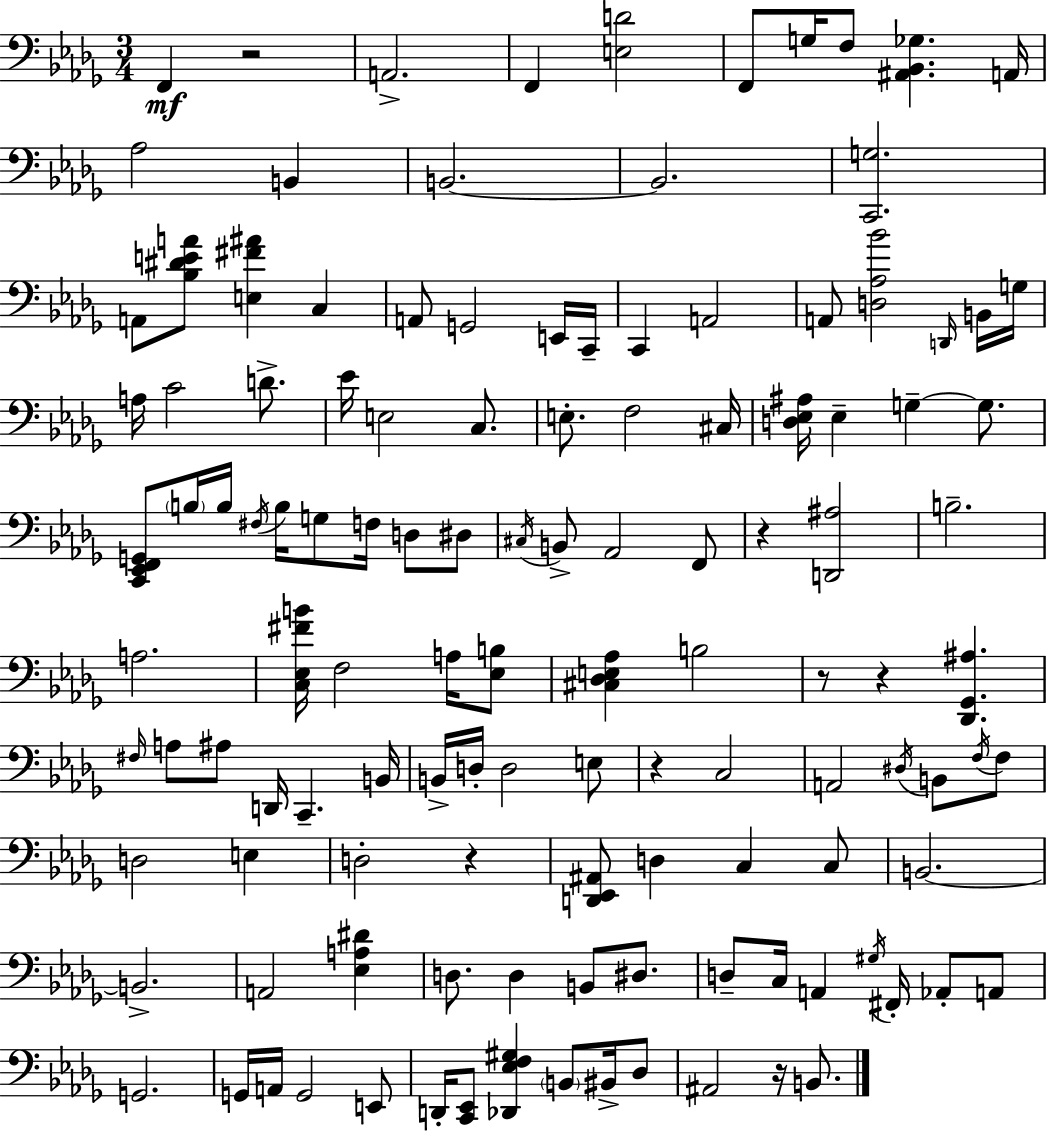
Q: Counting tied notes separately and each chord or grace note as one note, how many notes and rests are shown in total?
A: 123